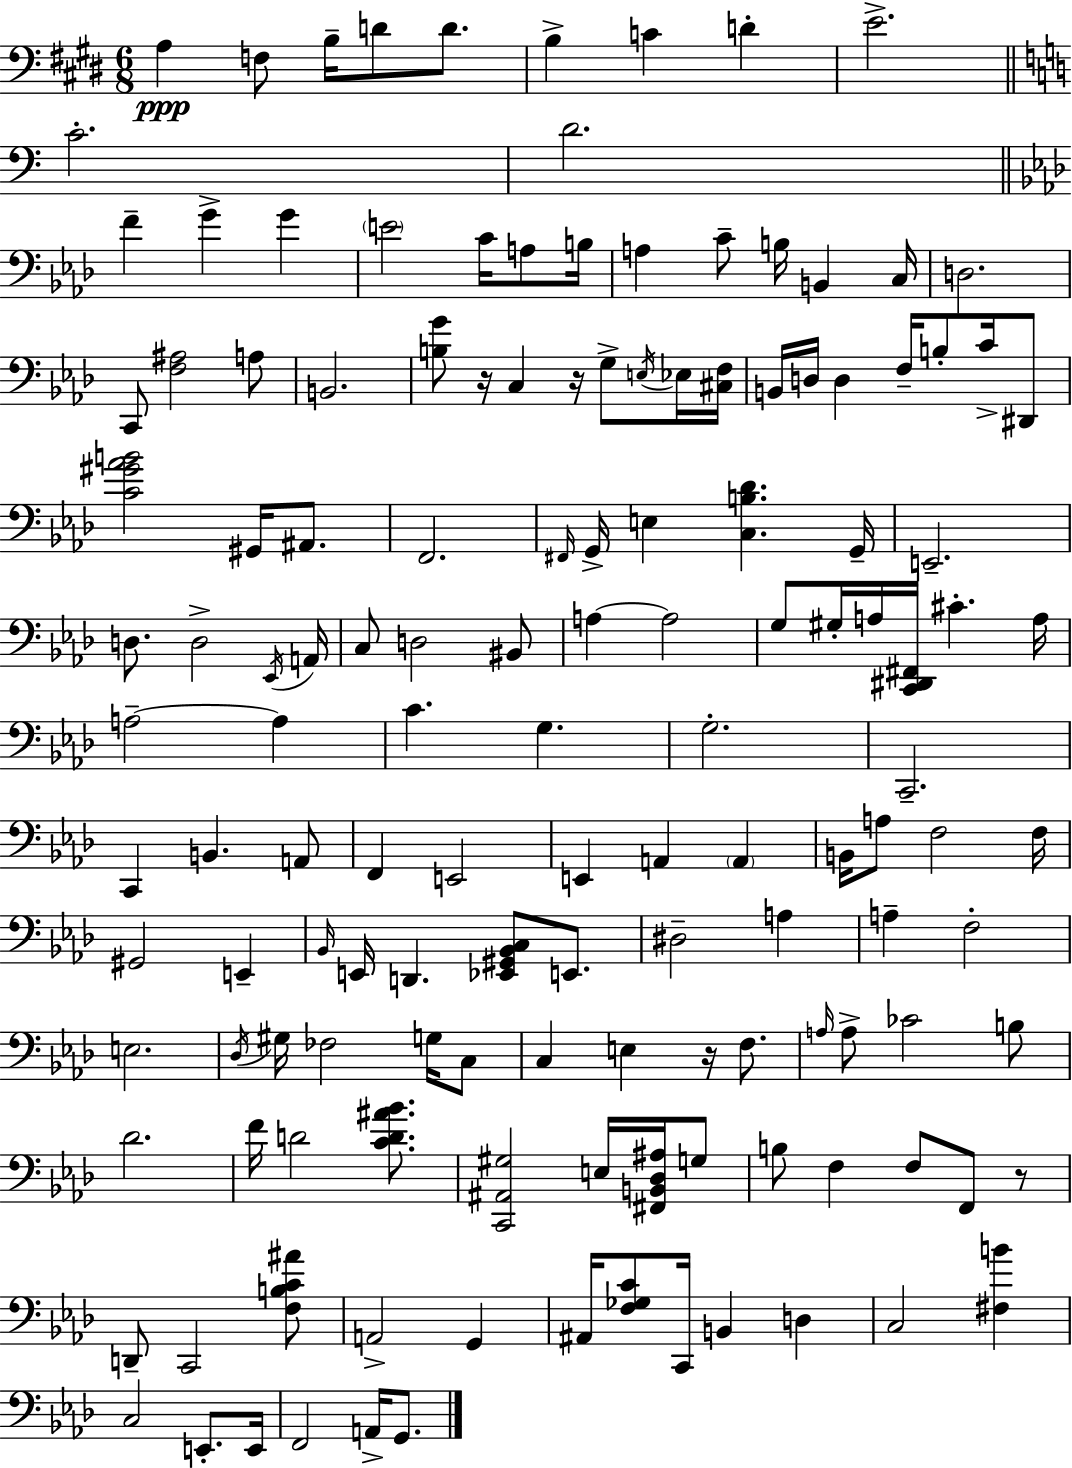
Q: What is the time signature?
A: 6/8